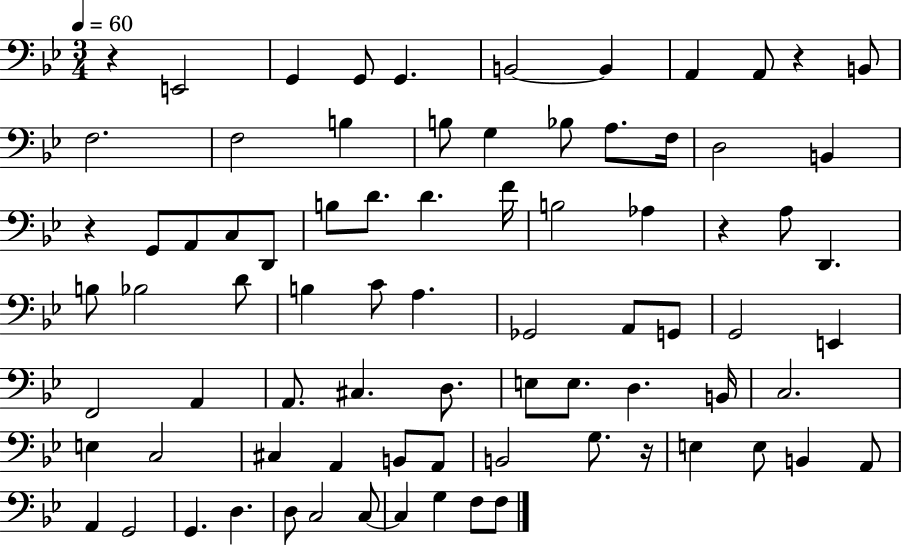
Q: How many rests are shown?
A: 5